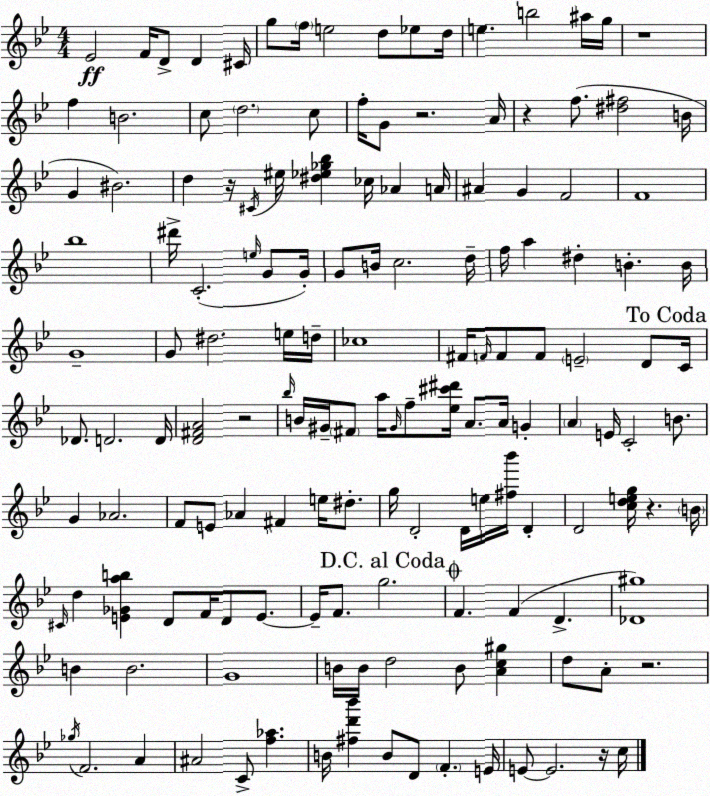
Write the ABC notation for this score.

X:1
T:
M:4/4
L:1/8
K:Bb
!ff!E4 F/2 !accent!D D2 ^C/2 | g f/2 =e4 d _e d/2 | =e3 =b4 ^a/2 g/2 | z8 |
f2 =B6 | c d6 c | .f/2 G z6 A/2 | z2 (f3/2 [^d^f]4 =B/2 |
G2 ^B6) | d2 z/2 {/^C/2} ^e/2 [^d_e_gb]2 _c/2 _A2 =A/2 | ^A2 G2 F4 | F8 |
b8 | !accent!^d'/2 (.C6 {=e/2} G .G/2) | G =B/2 c6 !tenuto!d/2 | f/2 a2 .^d2 .=B3 =B/2 |
!tenuto!G8 | G ^d6 =e/2 !tenuto!=d/2 | _c8 | ^F/2 {=F/2} =F =F !tenuto!=E4 D C/2 "^To Coda"|
_D3/2 =D6 =D/2 | [D^FA]4 z4 | {b/2} =B/2 !tenuto!^G/2 ^F a/2 {^G/2} !tenuto!=f [e^c'^d']/2 A3/2 A/2 .=G2 | A2 =E/2 .C4 =B3/2 |
G2 _A6 | F =E _A2 ^F2 =e/2 .^d3/2 | g/2 .D4 D/2 =e/2 [^fb']/2 .D2 | D4 [cd=eg]/2 z3 =B/2 |
{^C/2} d2 [=E_Ga=b]2 D F/2 D =E3/2- | !tenuto!=E/2 F3/2 g6 "^D.C. al Coda"| !coda!F3 (F2 !accent!D3 | [_D^g]8) |
=B2 =B6 | G8 | =B/2 =B/2 d4 =B [Ac^g]2 | d .A z6 |
{/_g/2} F6 A2 | ^A4 !accent!C [f_a]3 | =B/2 [^fd'_b']2 =B D .=F3 =E/2 | =E- =E6 z/2 c/2 |]